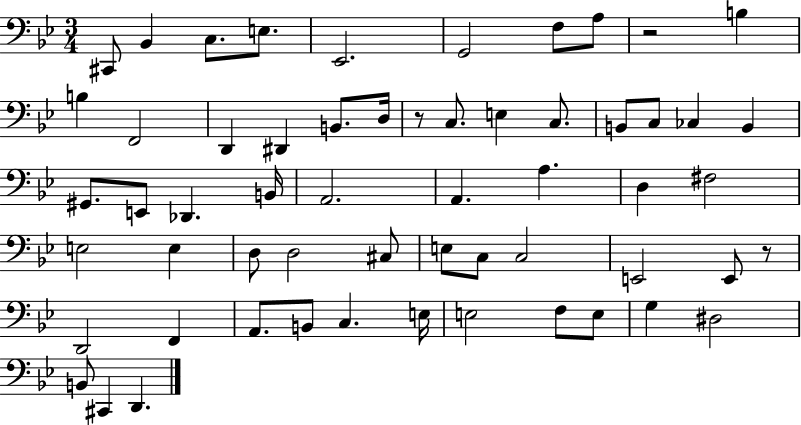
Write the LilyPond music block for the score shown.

{
  \clef bass
  \numericTimeSignature
  \time 3/4
  \key bes \major
  cis,8 bes,4 c8. e8. | ees,2. | g,2 f8 a8 | r2 b4 | \break b4 f,2 | d,4 dis,4 b,8. d16 | r8 c8. e4 c8. | b,8 c8 ces4 b,4 | \break gis,8. e,8 des,4. b,16 | a,2. | a,4. a4. | d4 fis2 | \break e2 e4 | d8 d2 cis8 | e8 c8 c2 | e,2 e,8 r8 | \break d,2 f,4 | a,8. b,8 c4. e16 | e2 f8 e8 | g4 dis2 | \break b,8 cis,4 d,4. | \bar "|."
}